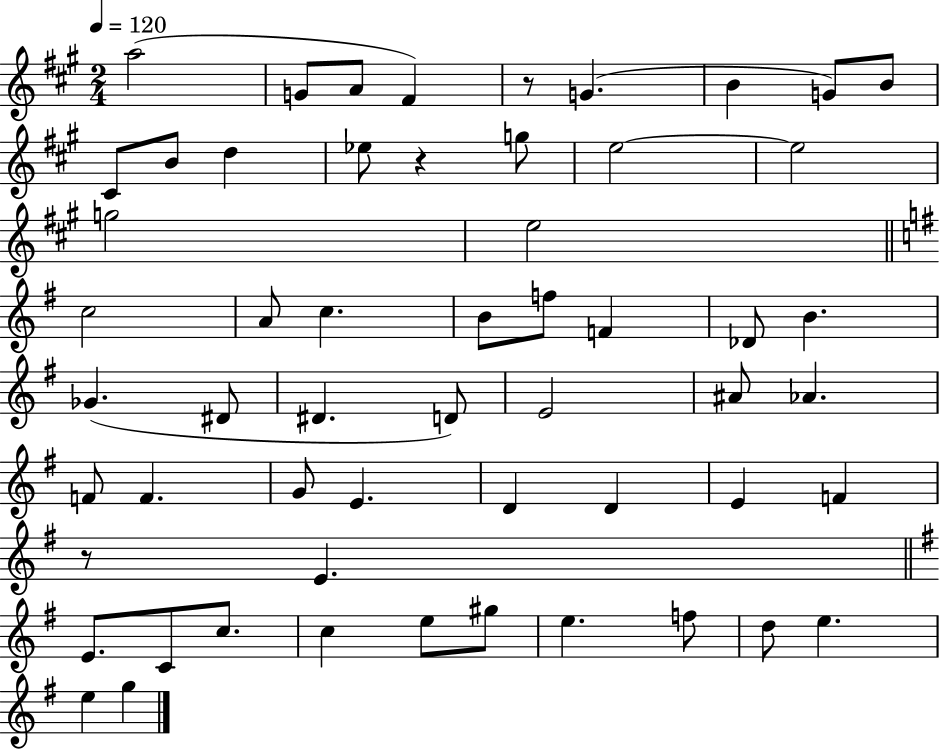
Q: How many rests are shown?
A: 3